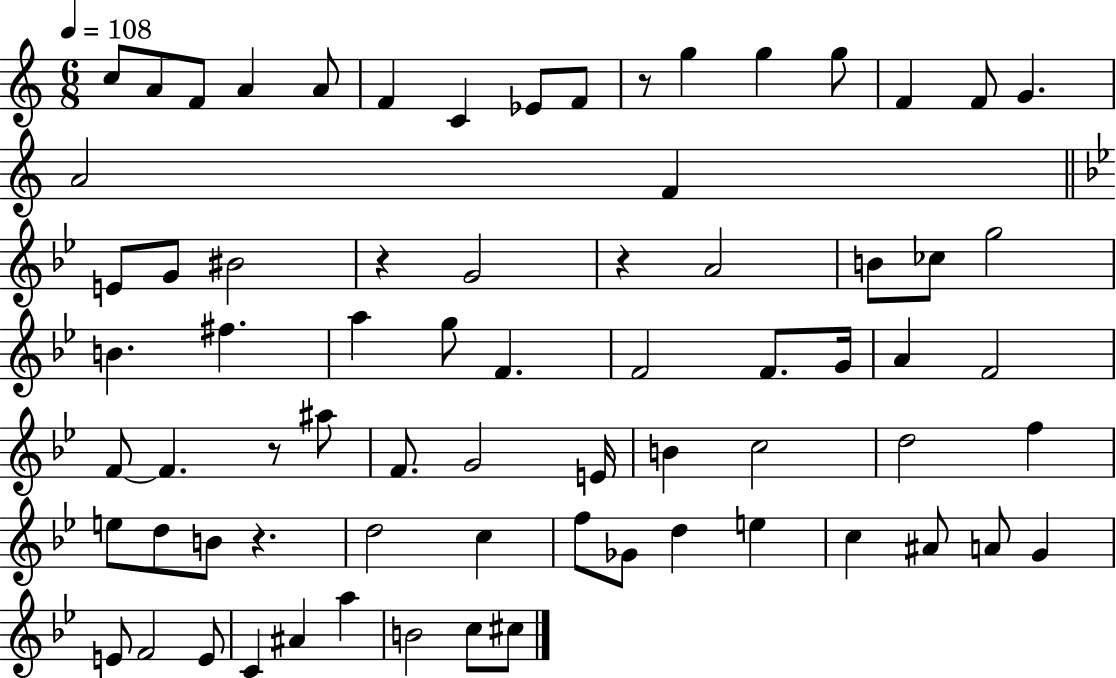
X:1
T:
M:6/8
L:1/8
Q:1/4=108
K:C
c A F A2 A | F2 C2 _E F | z g2 g2 g | F2 F G3 |
A4 F2 ||
K:Bb
=E G ^B4 | z2 G4 | z2 A4 | =B _c g4 |
=B3 ^f3 | a2 g F3 | F4 F3/2 G/2 | A2 F4 |
F- F3 z ^a | F3/2 G4 =E/2 | =B2 c4 | d4 f2 |
=e d =B z3 | d4 c2 | f _G d2 =e2 | c2 ^A =A G2 |
=E F4 =E | C2 ^A2 =a2 | =B4 c ^c |]